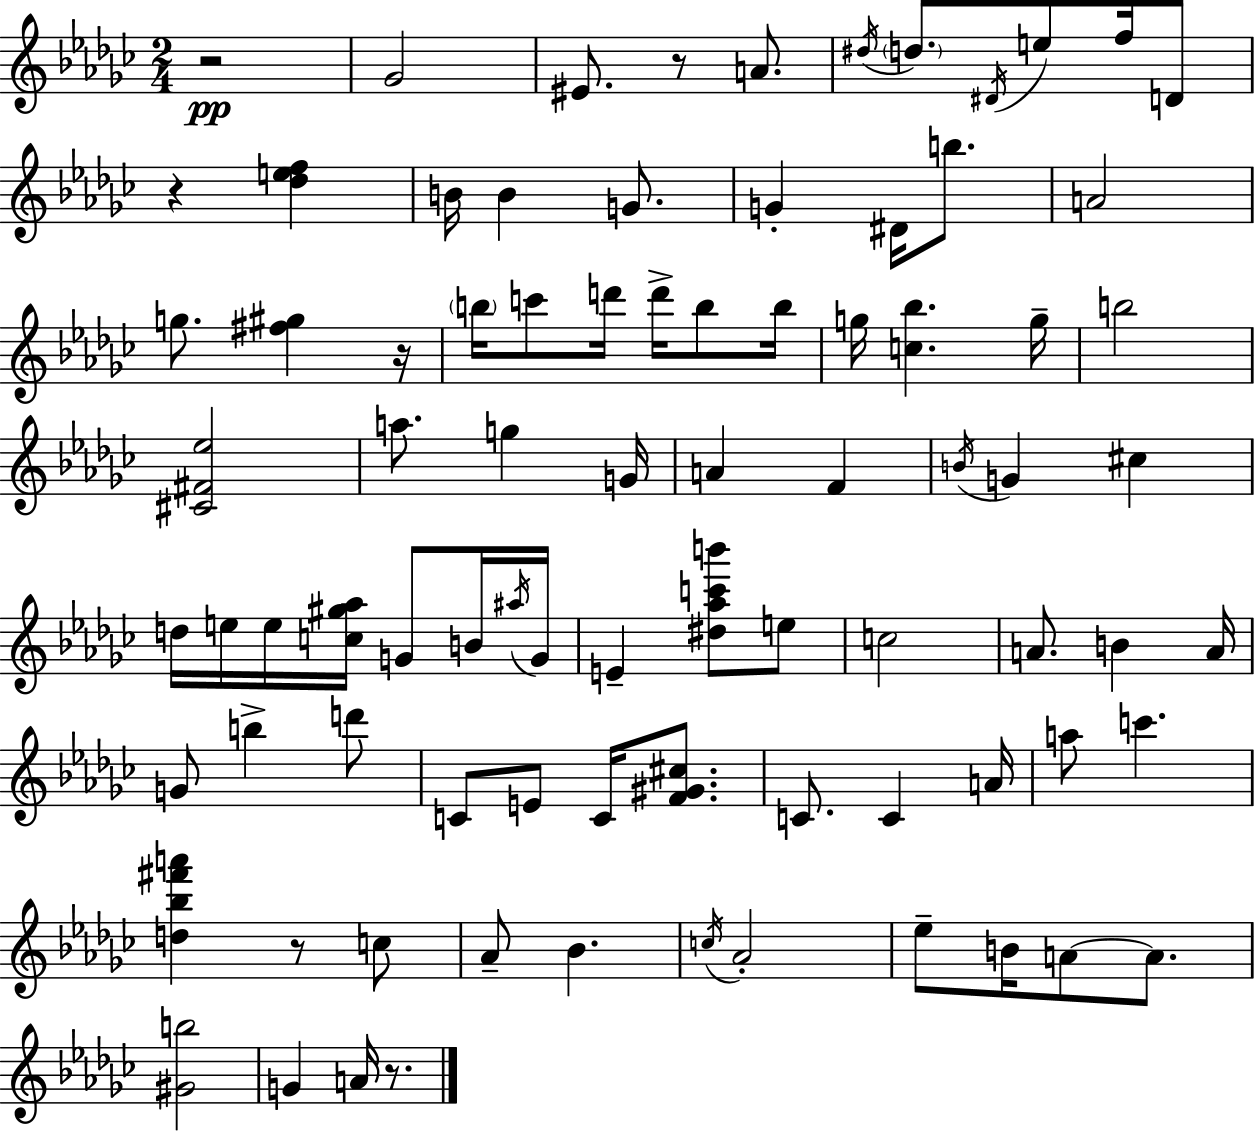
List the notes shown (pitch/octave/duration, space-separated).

R/h Gb4/h E#4/e. R/e A4/e. {D#5/s} D5/e. {D#4/s} E5/e F5/s D4/e R/q [Db5,E5,F5]/q B4/s B4/q G4/e. G4/q D#4/s B5/e. A4/h G5/e. [F#5,G#5]/q R/s B5/s C6/e D6/s D6/s B5/e B5/s G5/s [C5,Bb5]/q. G5/s B5/h [C#4,F#4,Eb5]/h A5/e. G5/q G4/s A4/q F4/q {B4/s} G4/q C#5/q D5/s E5/s E5/s [C5,G#5,Ab5]/s G4/e B4/s {A#5/s} G4/s E4/q [D#5,Ab5,C6,B6]/e E5/e C5/h A4/e. B4/q A4/s G4/e B5/q D6/e C4/e E4/e C4/s [F4,G#4,C#5]/e. C4/e. C4/q A4/s A5/e C6/q. [D5,Bb5,F#6,A6]/q R/e C5/e Ab4/e Bb4/q. {C5/s} Ab4/h Eb5/e B4/s A4/e A4/e. [G#4,B5]/h G4/q A4/s R/e.